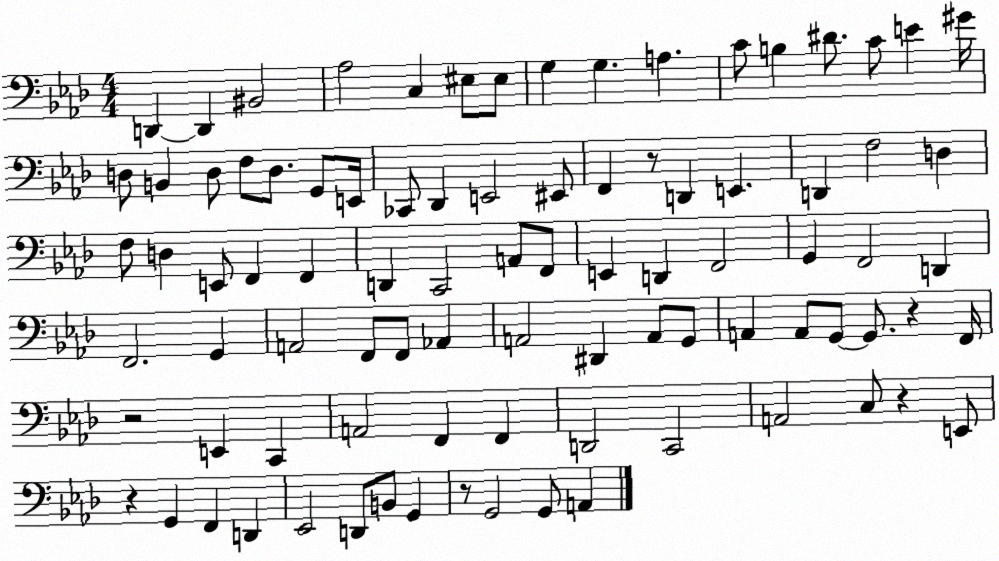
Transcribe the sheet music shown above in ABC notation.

X:1
T:
M:4/4
L:1/8
K:Ab clef=bass
=D,,2- =D,,2 ^B,,4 | A,4 C,2 ^E, ^E, | G,2 G,3 =A,3 | C =B,2 ^D3/2 C =E2 ^G/2 |
=D, =B,,2 =D, F, =D,3/2 G,, =E,,/2 | _C,, D,,2 =E,,4 ^E,, | F,,2 z =D,,2 =E,,3 | =D,,2 F,4 =D,2 |
F, =D,2 =E,, F,,2 F,,2 | =D,,2 C,,4 =A,, F,, | =E,,2 =D,,2 F,,4 | G,,2 F,,4 =D,,2 |
F,,6 G,,2 | =A,,4 F,, F,, _A,,2 | =A,,4 ^D,,2 =A,, G,, | =A,,2 =A,, G,,- G,,3/2 z2 F,,/2 |
z4 =E,,2 C,,2 | =A,,4 F,,2 F,,2 | =D,,4 C,,4 | =A,,4 C, z2 =E,, |
z2 G,,2 F,,2 =D,,2 | E,,4 =D,, =B,, G,,2 | z G,,4 G,, =A,,2 |]